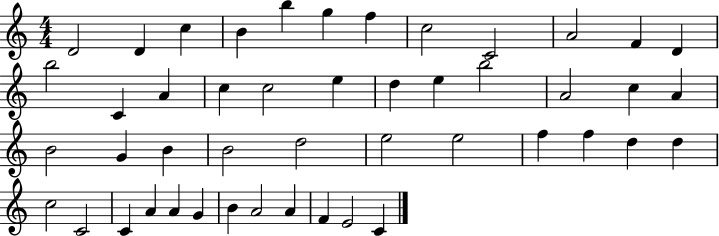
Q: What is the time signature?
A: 4/4